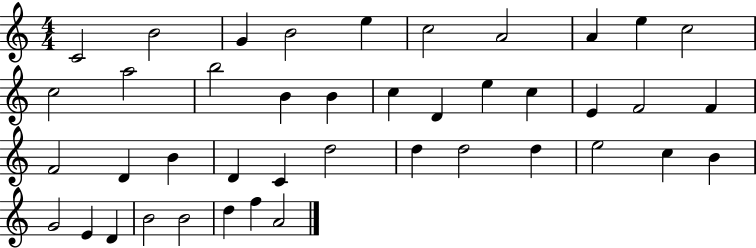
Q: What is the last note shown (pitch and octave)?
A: A4